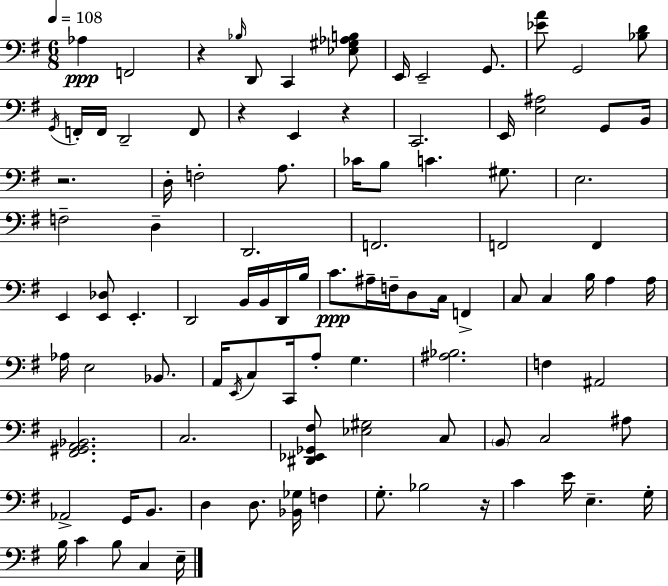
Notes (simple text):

Ab3/q F2/h R/q {Bb3/s} D2/e C2/q [Eb3,G#3,Ab3,B3]/e E2/s E2/h G2/e. [Eb4,A4]/e G2/h [Bb3,D4]/e {G2/s} F2/s F2/s D2/h F2/e R/q E2/q R/q C2/h. E2/s [E3,A#3]/h G2/e B2/s R/h. D3/s F3/h A3/e. Cb4/s B3/e C4/q. G#3/e. E3/h. F3/h D3/q D2/h. F2/h. F2/h F2/q E2/q [E2,Db3]/e E2/q. D2/h B2/s B2/s D2/s B3/s C4/e. A#3/s F3/s D3/e C3/s F2/q C3/e C3/q B3/s A3/q A3/s Ab3/s E3/h Bb2/e. A2/s {E2/s} C3/e C2/s A3/e G3/q. [A#3,Bb3]/h. F3/q A#2/h [F#2,G#2,A2,Bb2]/h. C3/h. [D#2,Eb2,Gb2,F#3]/e [Eb3,G#3]/h C3/e B2/e C3/h A#3/e Ab2/h G2/s B2/e. D3/q D3/e. [Bb2,Gb3]/s F3/q G3/e. Bb3/h R/s C4/q E4/s E3/q. G3/s B3/s C4/q B3/e C3/q E3/s